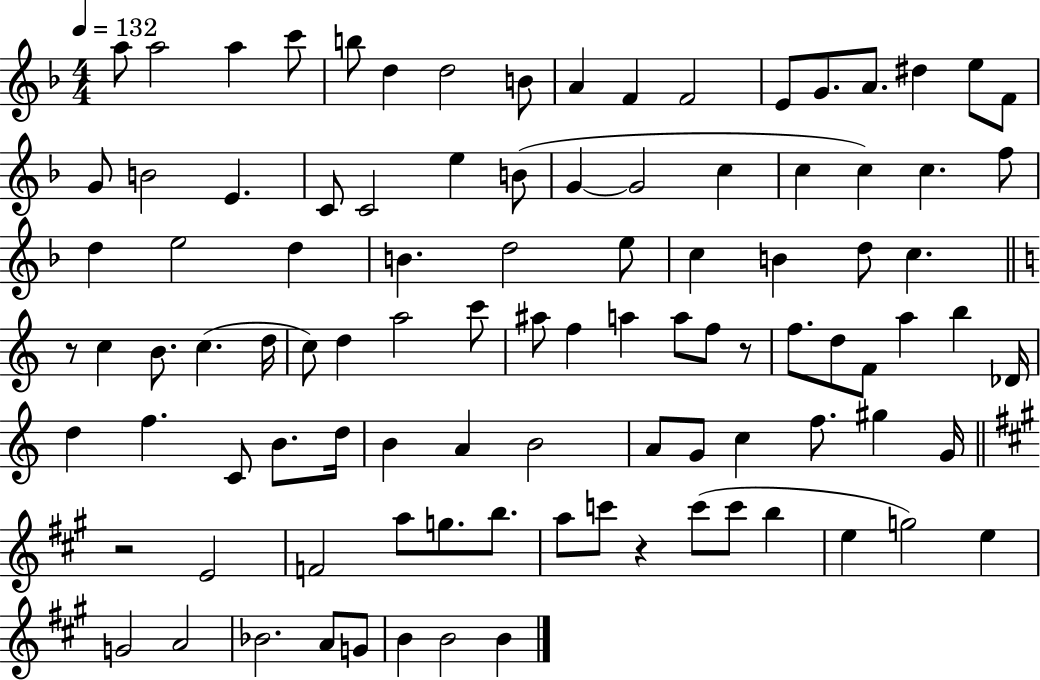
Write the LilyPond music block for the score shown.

{
  \clef treble
  \numericTimeSignature
  \time 4/4
  \key f \major
  \tempo 4 = 132
  a''8 a''2 a''4 c'''8 | b''8 d''4 d''2 b'8 | a'4 f'4 f'2 | e'8 g'8. a'8. dis''4 e''8 f'8 | \break g'8 b'2 e'4. | c'8 c'2 e''4 b'8( | g'4~ g'2 c''4 | c''4 c''4) c''4. f''8 | \break d''4 e''2 d''4 | b'4. d''2 e''8 | c''4 b'4 d''8 c''4. | \bar "||" \break \key a \minor r8 c''4 b'8. c''4.( d''16 | c''8) d''4 a''2 c'''8 | ais''8 f''4 a''4 a''8 f''8 r8 | f''8. d''8 f'8 a''4 b''4 des'16 | \break d''4 f''4. c'8 b'8. d''16 | b'4 a'4 b'2 | a'8 g'8 c''4 f''8. gis''4 g'16 | \bar "||" \break \key a \major r2 e'2 | f'2 a''8 g''8. b''8. | a''8 c'''8 r4 c'''8( c'''8 b''4 | e''4 g''2) e''4 | \break g'2 a'2 | bes'2. a'8 g'8 | b'4 b'2 b'4 | \bar "|."
}